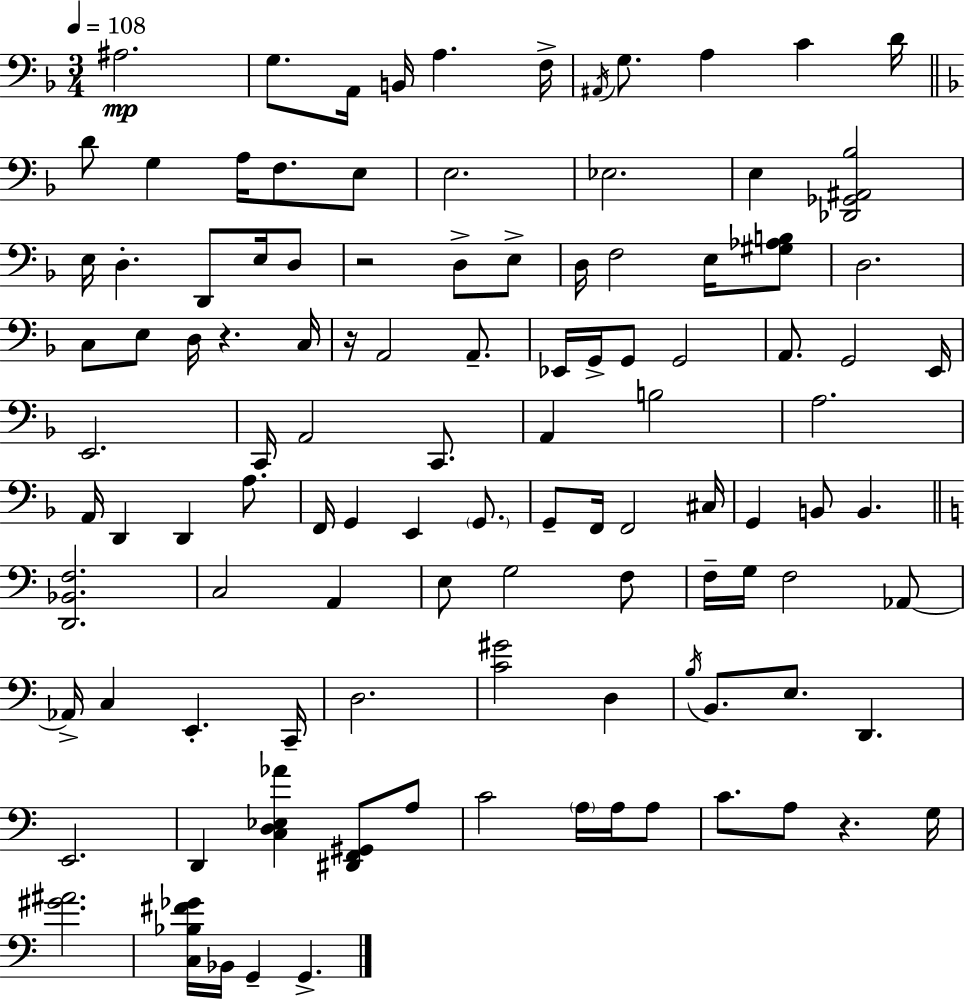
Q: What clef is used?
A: bass